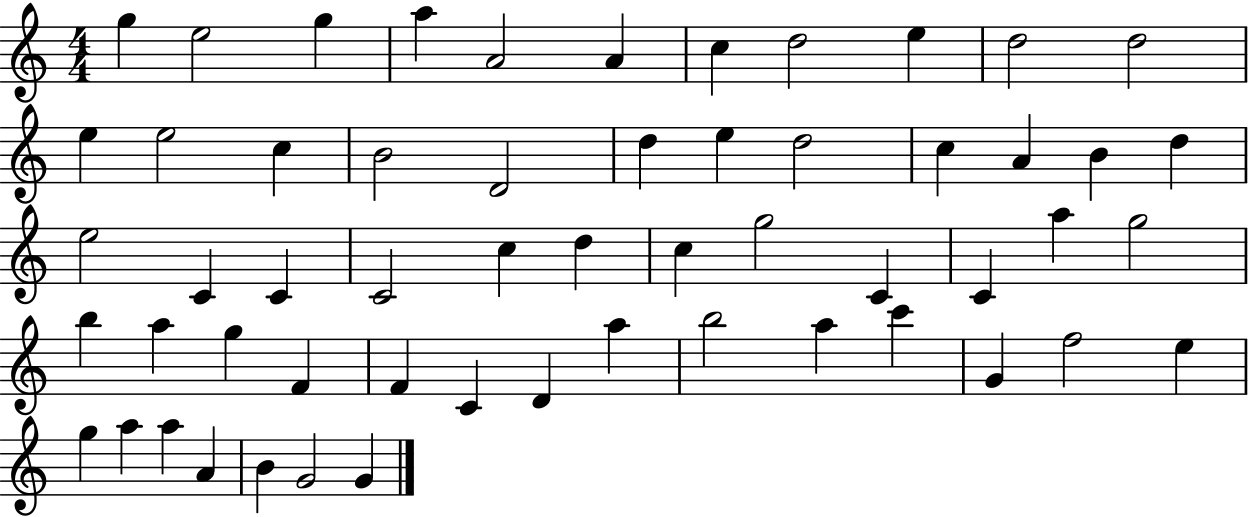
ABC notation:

X:1
T:
M:4/4
L:1/8
K:C
g2 e4 g2 | a2 A4 A2 | c2 d4 e2 | d4 d4 |
e2 e4 c2 | B4 D4 | d2 e2 d4 | c2 A2 B2 d2 |
e4 C2 C2 | C4 c2 d2 | c2 g4 C2 | C2 a2 g4 |
b2 a2 g2 F2 | F2 C2 D2 a2 | b4 a2 c'2 | G2 f4 e2 |
g2 a2 a2 A2 | B2 G4 G2 |]